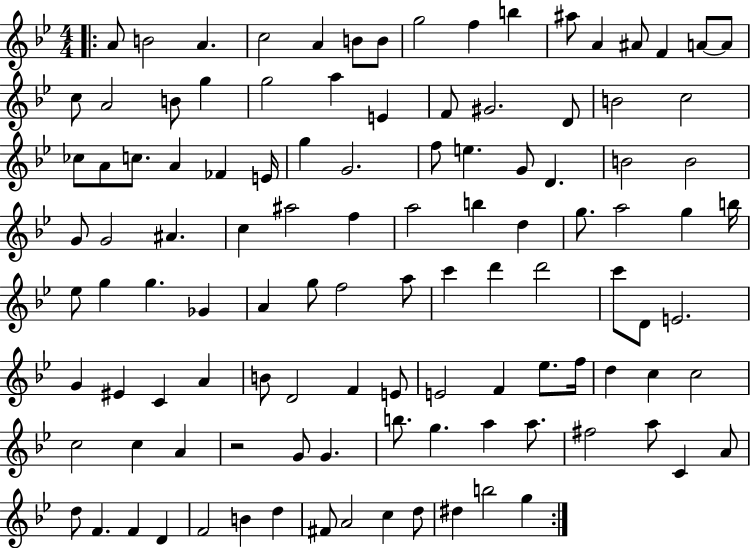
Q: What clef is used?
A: treble